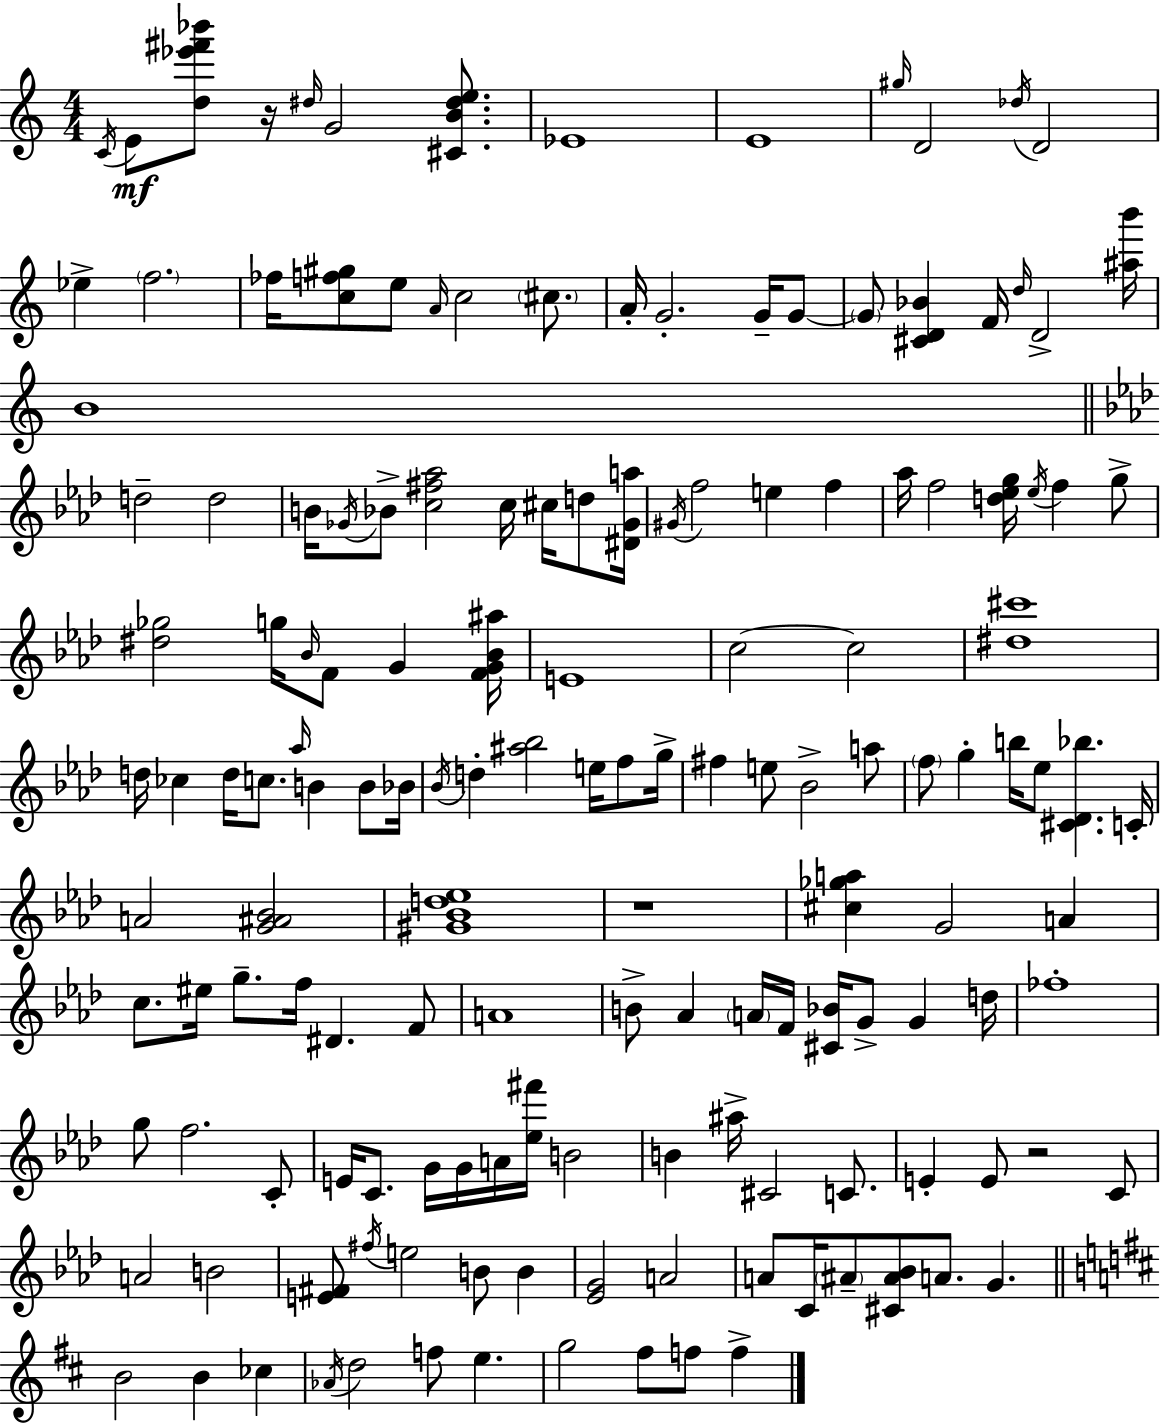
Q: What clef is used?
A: treble